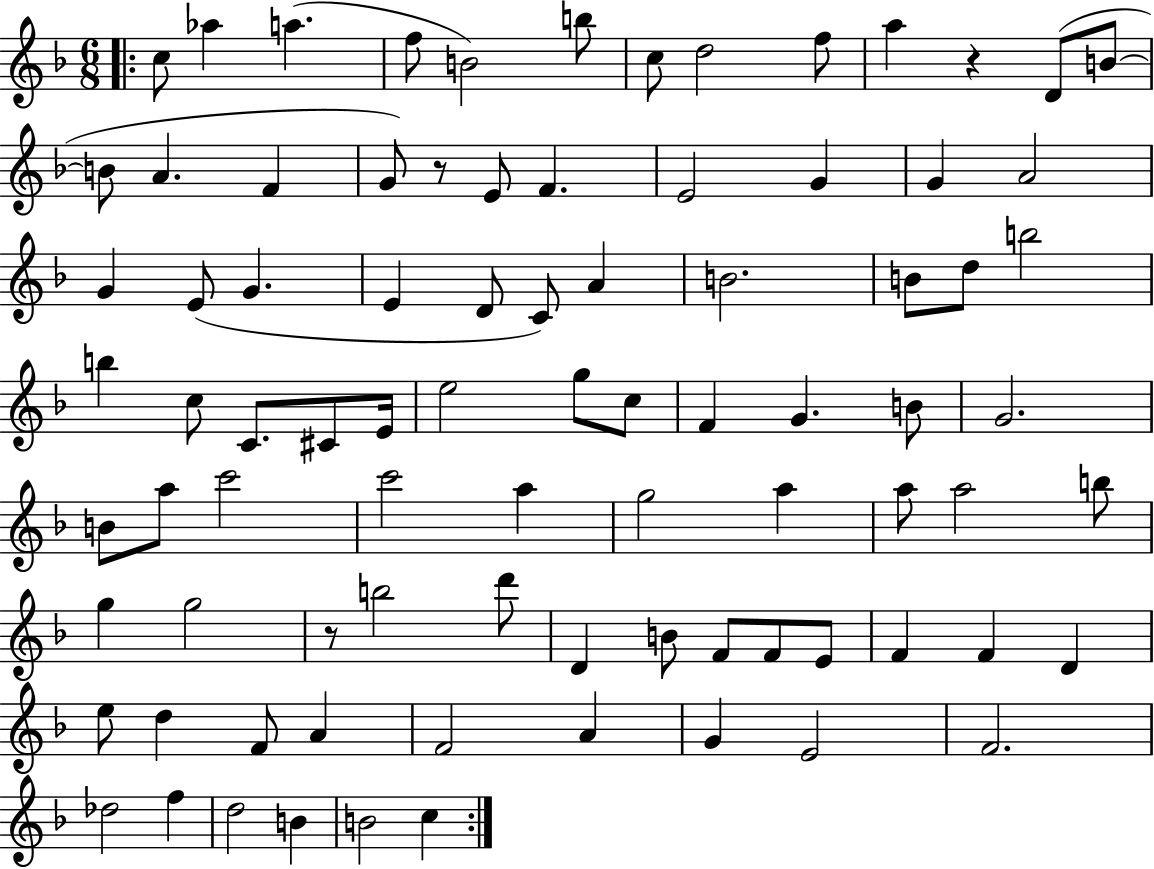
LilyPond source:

{
  \clef treble
  \numericTimeSignature
  \time 6/8
  \key f \major
  \repeat volta 2 { \bar ".|:" c''8 aes''4 a''4.( | f''8 b'2) b''8 | c''8 d''2 f''8 | a''4 r4 d'8( b'8~ | \break b'8 a'4. f'4 | g'8) r8 e'8 f'4. | e'2 g'4 | g'4 a'2 | \break g'4 e'8( g'4. | e'4 d'8 c'8) a'4 | b'2. | b'8 d''8 b''2 | \break b''4 c''8 c'8. cis'8 e'16 | e''2 g''8 c''8 | f'4 g'4. b'8 | g'2. | \break b'8 a''8 c'''2 | c'''2 a''4 | g''2 a''4 | a''8 a''2 b''8 | \break g''4 g''2 | r8 b''2 d'''8 | d'4 b'8 f'8 f'8 e'8 | f'4 f'4 d'4 | \break e''8 d''4 f'8 a'4 | f'2 a'4 | g'4 e'2 | f'2. | \break des''2 f''4 | d''2 b'4 | b'2 c''4 | }
}